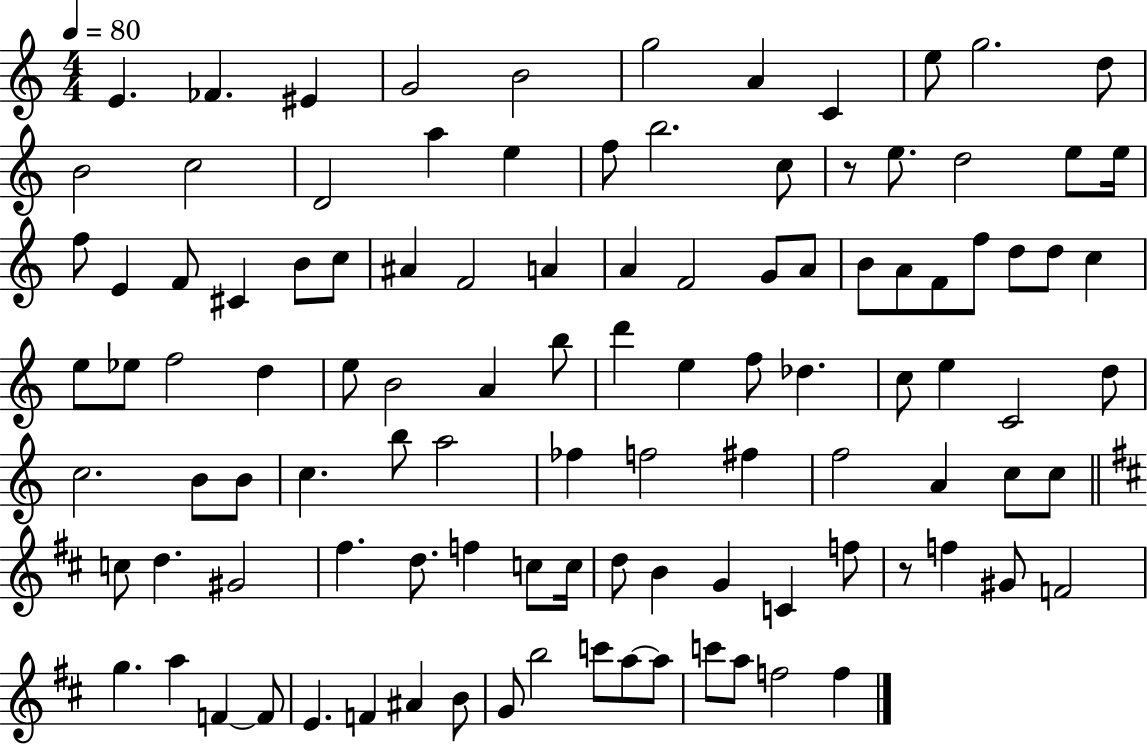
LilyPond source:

{
  \clef treble
  \numericTimeSignature
  \time 4/4
  \key c \major
  \tempo 4 = 80
  e'4. fes'4. eis'4 | g'2 b'2 | g''2 a'4 c'4 | e''8 g''2. d''8 | \break b'2 c''2 | d'2 a''4 e''4 | f''8 b''2. c''8 | r8 e''8. d''2 e''8 e''16 | \break f''8 e'4 f'8 cis'4 b'8 c''8 | ais'4 f'2 a'4 | a'4 f'2 g'8 a'8 | b'8 a'8 f'8 f''8 d''8 d''8 c''4 | \break e''8 ees''8 f''2 d''4 | e''8 b'2 a'4 b''8 | d'''4 e''4 f''8 des''4. | c''8 e''4 c'2 d''8 | \break c''2. b'8 b'8 | c''4. b''8 a''2 | fes''4 f''2 fis''4 | f''2 a'4 c''8 c''8 | \break \bar "||" \break \key d \major c''8 d''4. gis'2 | fis''4. d''8. f''4 c''8 c''16 | d''8 b'4 g'4 c'4 f''8 | r8 f''4 gis'8 f'2 | \break g''4. a''4 f'4~ f'8 | e'4. f'4 ais'4 b'8 | g'8 b''2 c'''8 a''8~ a''8 | c'''8 a''8 f''2 f''4 | \break \bar "|."
}